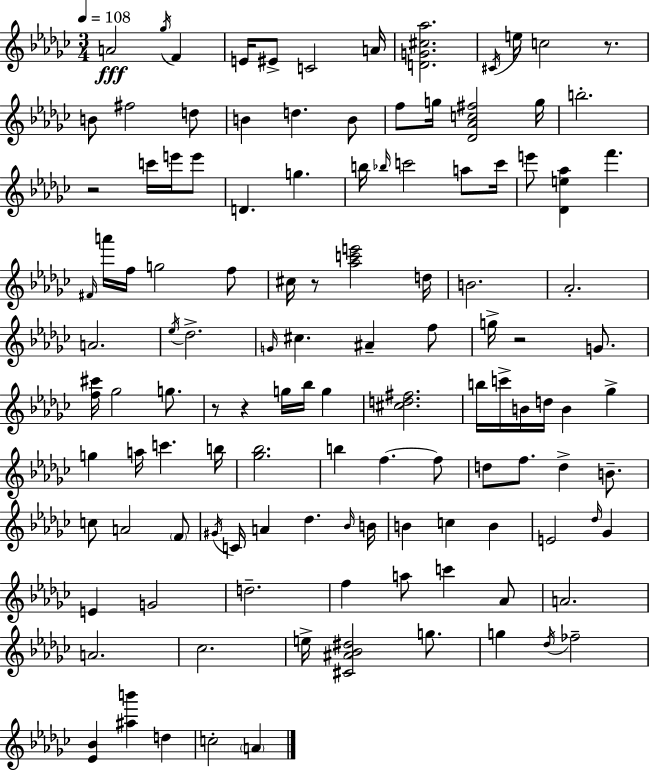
X:1
T:
M:3/4
L:1/8
Q:1/4=108
K:Ebm
!fff!=A4 {/g/2} F2 | =E/2 !accent!^E =C4 =A/2 | [=D=G^ca]6 | {/^C/2} =e/2 =c4 z3/2 |
=B ^f4 =d | =B2 =d3 =B | f =g/2 [DA=c^f]4 =g/2 | .=b6 |
z4 =c'/2 =e'/2 =e' | =D3 =g3 | =b/2 {_b/2} =c'4 =a =c'/2 | =e' [D=ea]2 f'3 |
{^F/2} =a'/2 =f/2 =g4 =f | ^c/2 z [a=c'=e']4 =d/2 | =B6 | .A6 |
=A6 | {/e/2} !accent!d6 | {=G/2} ^c3 !tenuto!^A2 f | !accent!=g/2 z4 =G3/2 |
[f^c']/2 g4 =g3/2 | z z2 =g/2 b/2 =g2 | [^c=d^f]6 | =b/2 !accent!=c'/2 =B/2 =d/2 =B2 !accent!g2 |
=g2 =a/2 =c'3 =b/2 | [gb]6 | =b2 f3- f | =d f3/2 !accent!=d2 !tenuto!=B3/2 |
=c =A4 F | {/^G/2} =C/2 =A2 d3 {B/2} =B/2 | =B2 =c2 =B2 | =E4 {d/2} G2 |
=E2 =G4 | !tenuto!=d6 | f2 =a =c'2 _A | =A6 |
=A6 | c6 | !accent!=e/2 [^C^AB^d]4 =g3/2 | =g2 {/d/2} !tenuto!_f4 |
[EB]2 [^a=b']2 =d2 | .=c4 =A2 |]